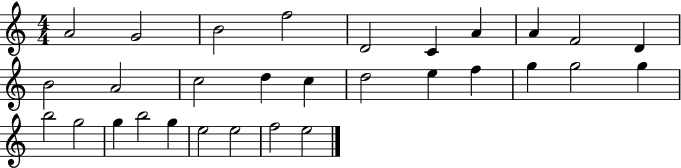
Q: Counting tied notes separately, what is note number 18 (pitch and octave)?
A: F5